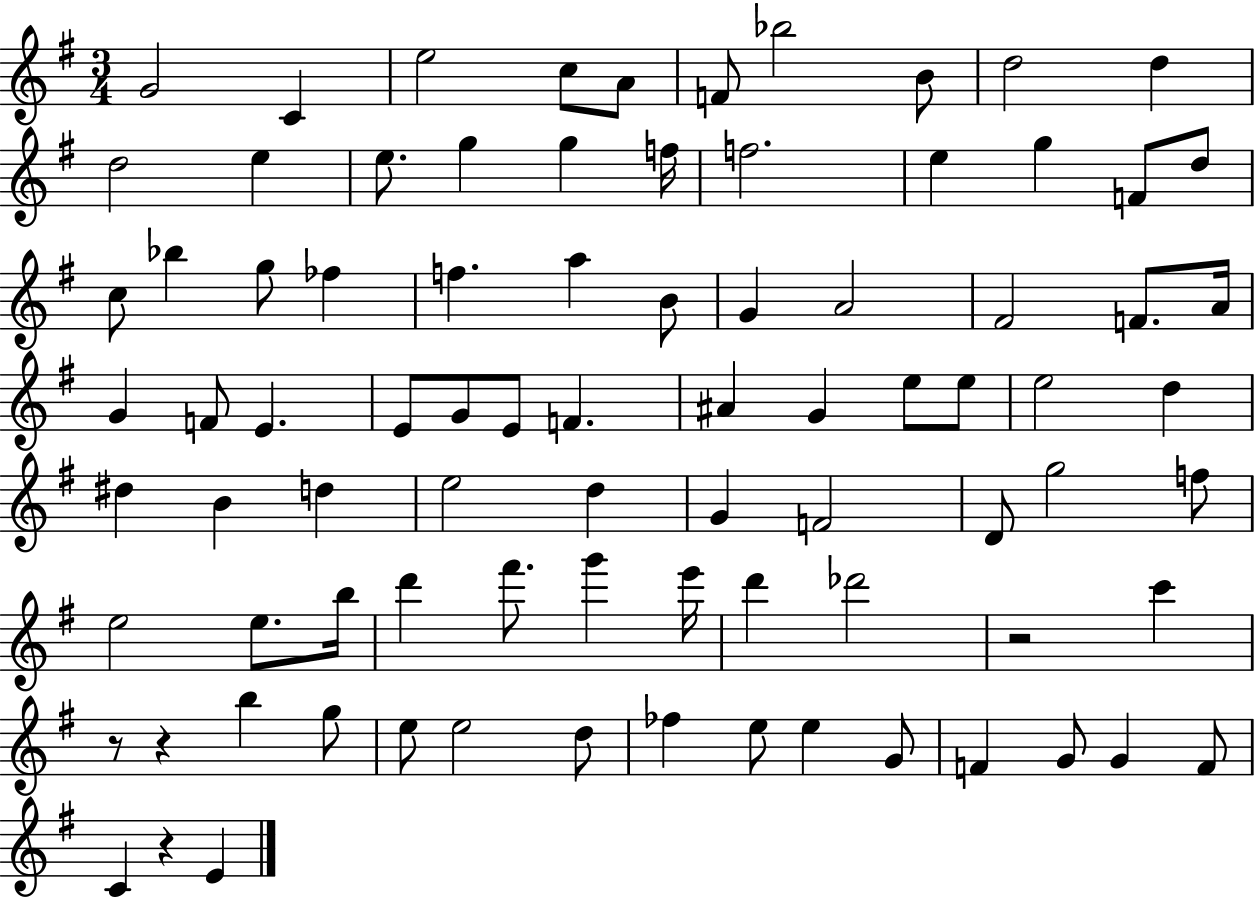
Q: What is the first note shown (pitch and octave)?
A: G4